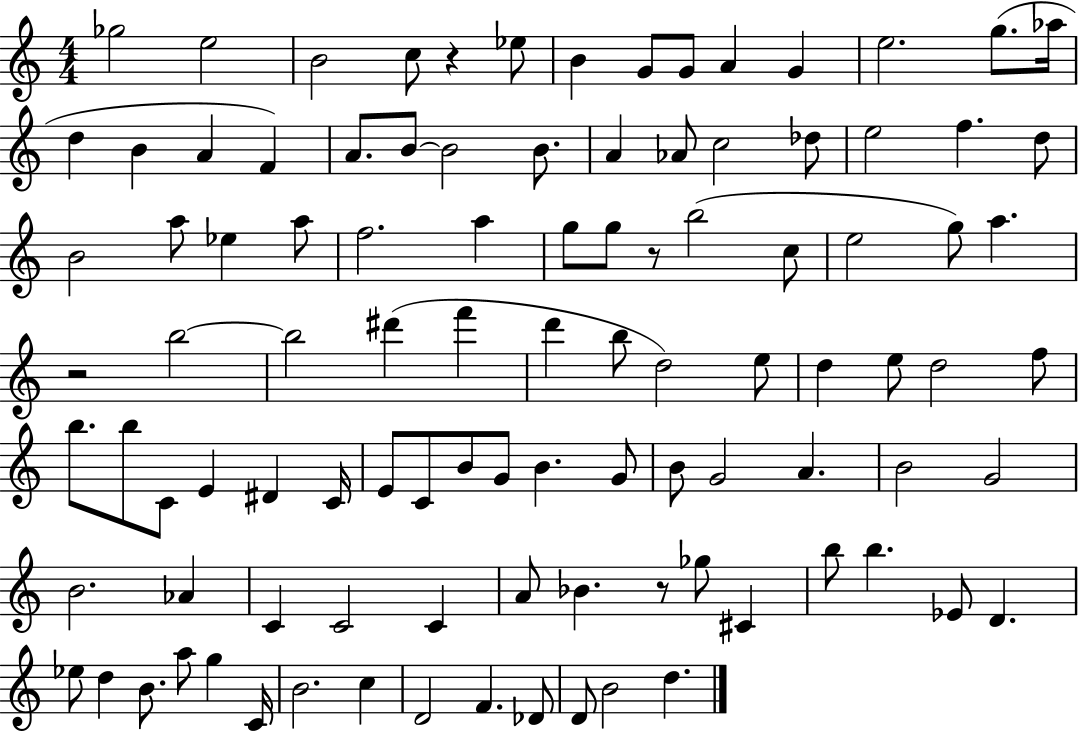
Gb5/h E5/h B4/h C5/e R/q Eb5/e B4/q G4/e G4/e A4/q G4/q E5/h. G5/e. Ab5/s D5/q B4/q A4/q F4/q A4/e. B4/e B4/h B4/e. A4/q Ab4/e C5/h Db5/e E5/h F5/q. D5/e B4/h A5/e Eb5/q A5/e F5/h. A5/q G5/e G5/e R/e B5/h C5/e E5/h G5/e A5/q. R/h B5/h B5/h D#6/q F6/q D6/q B5/e D5/h E5/e D5/q E5/e D5/h F5/e B5/e. B5/e C4/e E4/q D#4/q C4/s E4/e C4/e B4/e G4/e B4/q. G4/e B4/e G4/h A4/q. B4/h G4/h B4/h. Ab4/q C4/q C4/h C4/q A4/e Bb4/q. R/e Gb5/e C#4/q B5/e B5/q. Eb4/e D4/q. Eb5/e D5/q B4/e. A5/e G5/q C4/s B4/h. C5/q D4/h F4/q. Db4/e D4/e B4/h D5/q.